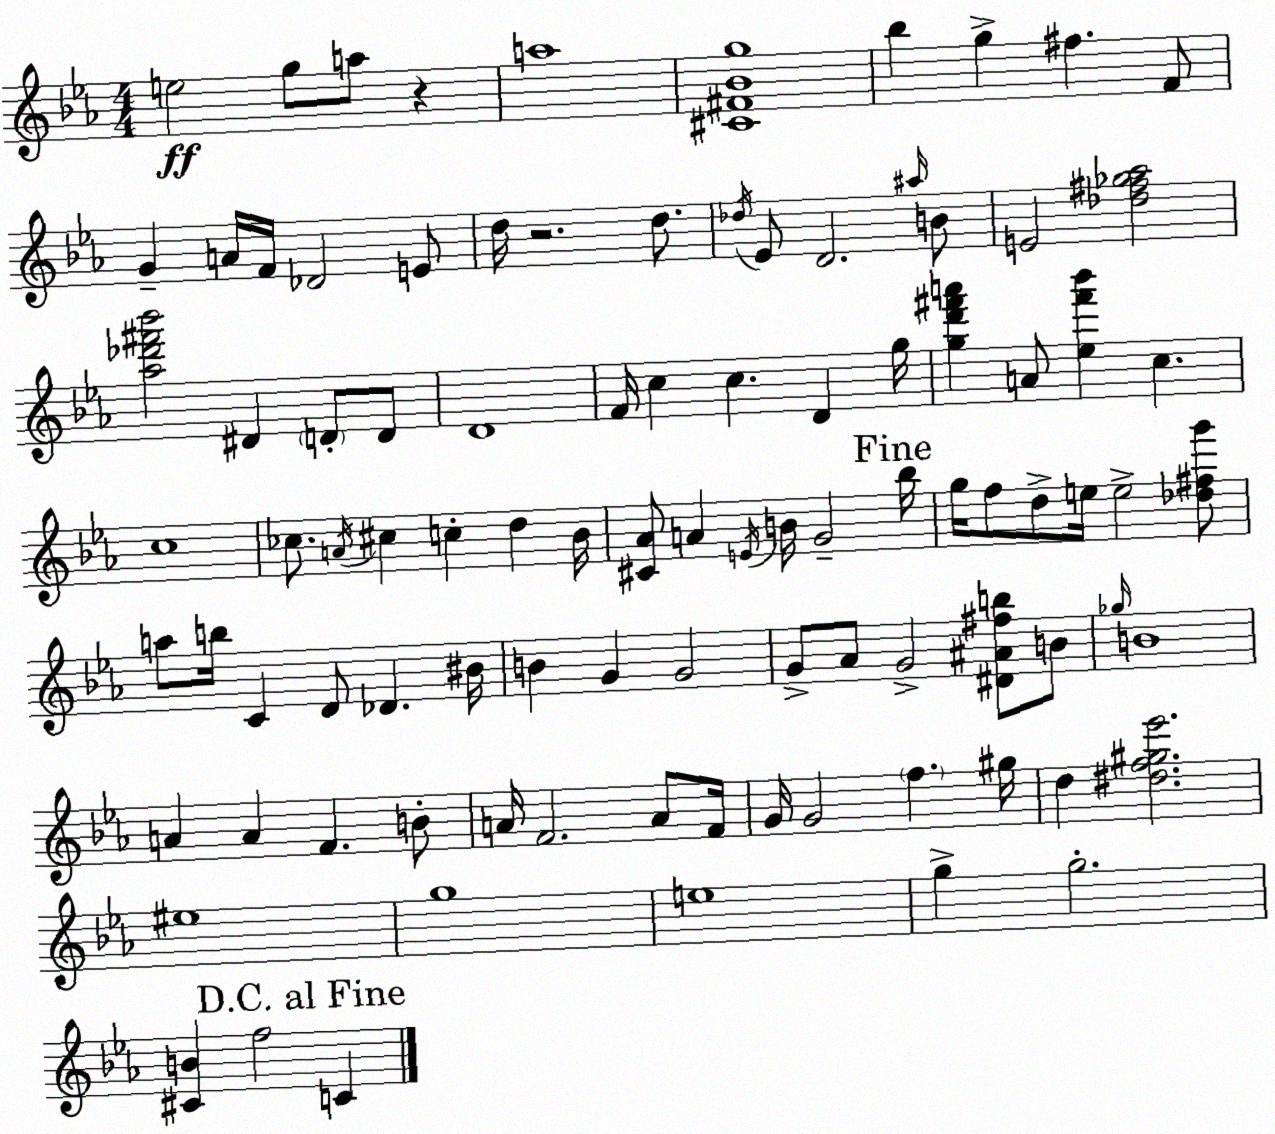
X:1
T:
M:4/4
L:1/8
K:Eb
!ff!=e4 g =a z2 | =a8 | [^C^FBg]8 | b2 !accent!g2 ^f3 =F |
!tenuto!G2 =A/2 F/2 _D4 =E | d/2 z6 d3/2 | {/_d/2} E =D6 {^a/2} =B | =E4 [_d^f_ga]4 |
[a_d'^f'b']4 ^D2 .=D =D | D8 | F/2 c2 c3 D2 g/2 | [gd'^f'=a']2 =A [e^f'b']2 c3 |
c8 | _c3/2 {/=A/2} ^c2 .=c2 d2 B/2 | [^CA] =A2 {/=E/2} =B/2 !tenuto!G4 _b/2 "^Fine"| g/2 f !accent!d =e/2 !accent!=e4 [_d^fg'] |
=a =b/2 C2 D _D3 ^B/2 | =B2 G2 G4 | !accent!G A !accent!G4 [^D^A^f=b] =B | {_g/2} =B8 |
=A2 =A2 F3 .=B | =A/2 F6 =A F/2 | G/2 G4 f3 ^g/2 | d2 [^df^ge']6 |
^e8 | g8 | =e8 | !accent!g2 .g6 |
[^C=B]2 f4 =C2 "^D.C. al Fine"|]